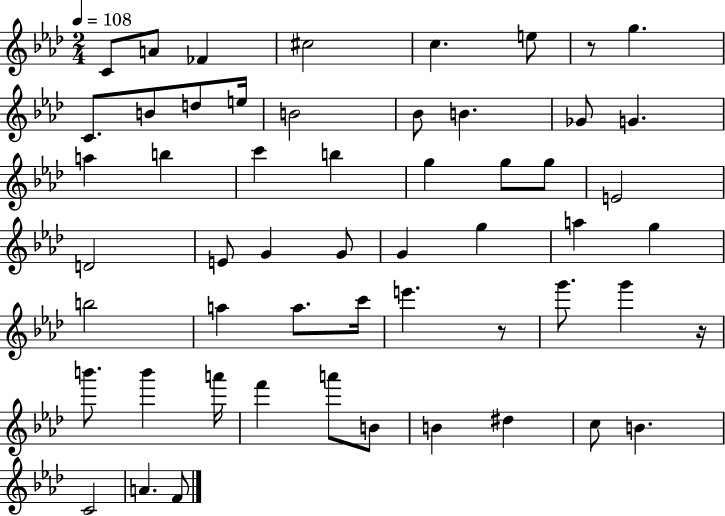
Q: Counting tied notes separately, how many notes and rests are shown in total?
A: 55